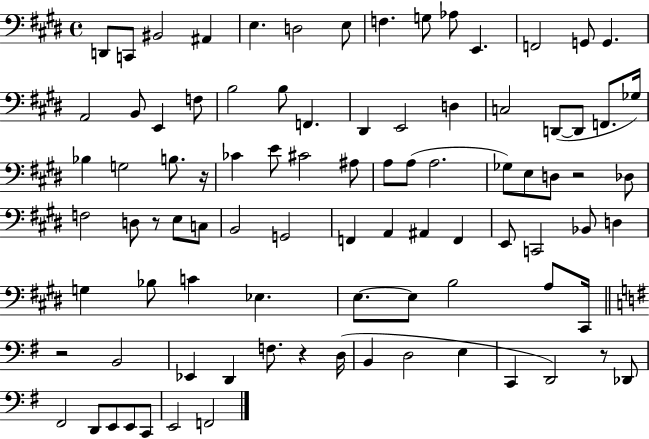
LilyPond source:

{
  \clef bass
  \time 4/4
  \defaultTimeSignature
  \key e \major
  d,8 c,8 bis,2 ais,4 | e4. d2 e8 | f4. g8 aes8 e,4. | f,2 g,8 g,4. | \break a,2 b,8 e,4 f8 | b2 b8 f,4. | dis,4 e,2 d4 | c2 d,8~( d,8 f,8. ges16) | \break bes4 g2 b8. r16 | ces'4 e'8 cis'2 ais8 | a8 a8( a2. | ges8) e8 d8 r2 des8 | \break f2 d8 r8 e8 c8 | b,2 g,2 | f,4 a,4 ais,4 f,4 | e,8 c,2 bes,8 d4 | \break g4 bes8 c'4 ees4. | e8.~ e8 b2 a8 cis,16 | \bar "||" \break \key g \major r2 b,2 | ees,4 d,4 f8. r4 d16( | b,4 d2 e4 | c,4 d,2) r8 des,8 | \break fis,2 d,8 e,8 e,8 c,8 | e,2 f,2 | \bar "|."
}